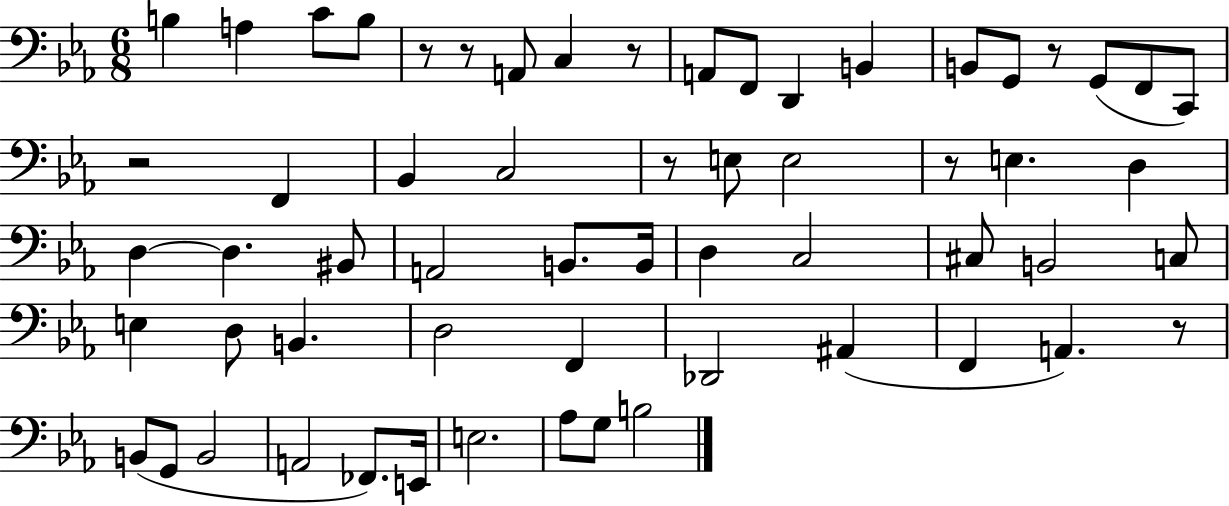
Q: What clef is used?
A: bass